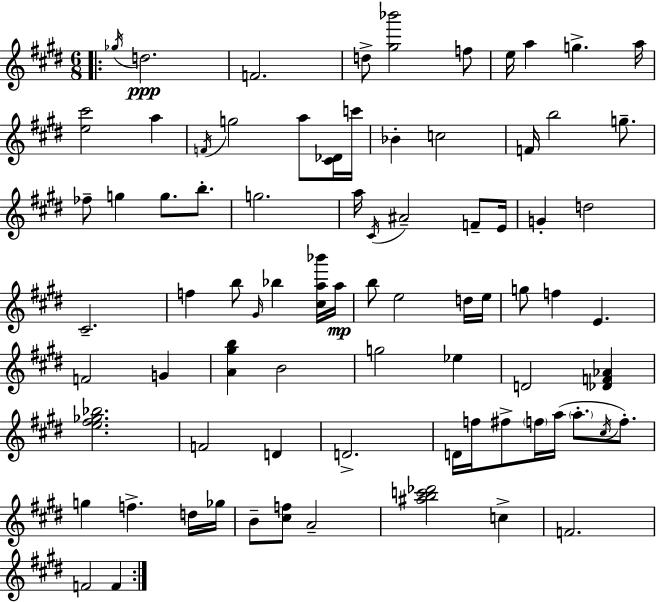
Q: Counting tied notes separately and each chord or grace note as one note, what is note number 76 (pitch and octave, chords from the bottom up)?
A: [A#5,B5,C6,Db6]